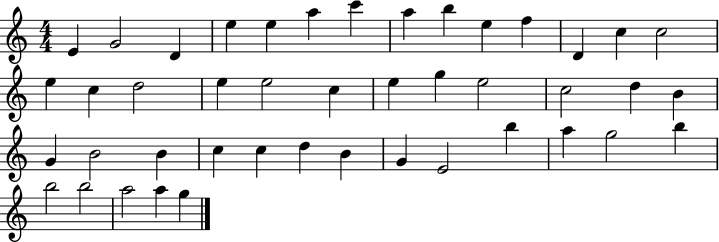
X:1
T:
M:4/4
L:1/8
K:C
E2 G4 D2 | e2 e2 a2 c'2 | a2 b2 e2 f2 | D2 c2 c4 |
e2 c2 d4 | e2 e4 c2 | e2 g2 e4 | c4 d2 B2 |
G2 B4 B2 | c2 c2 d2 B2 | G2 E4 b2 | a2 g4 b2 |
b4 b4 | a4 a2 g2 |]